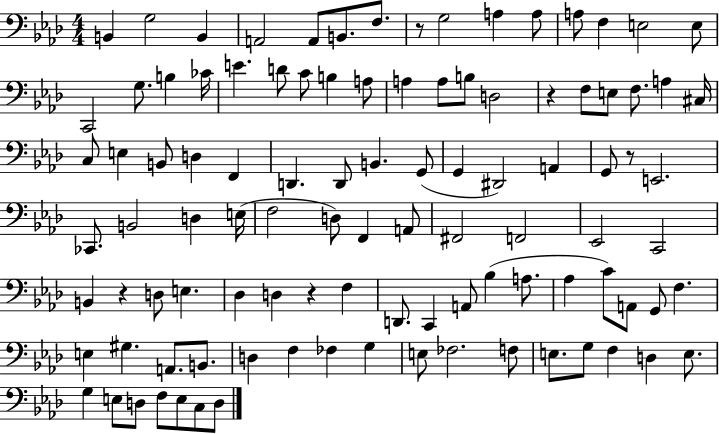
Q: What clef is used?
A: bass